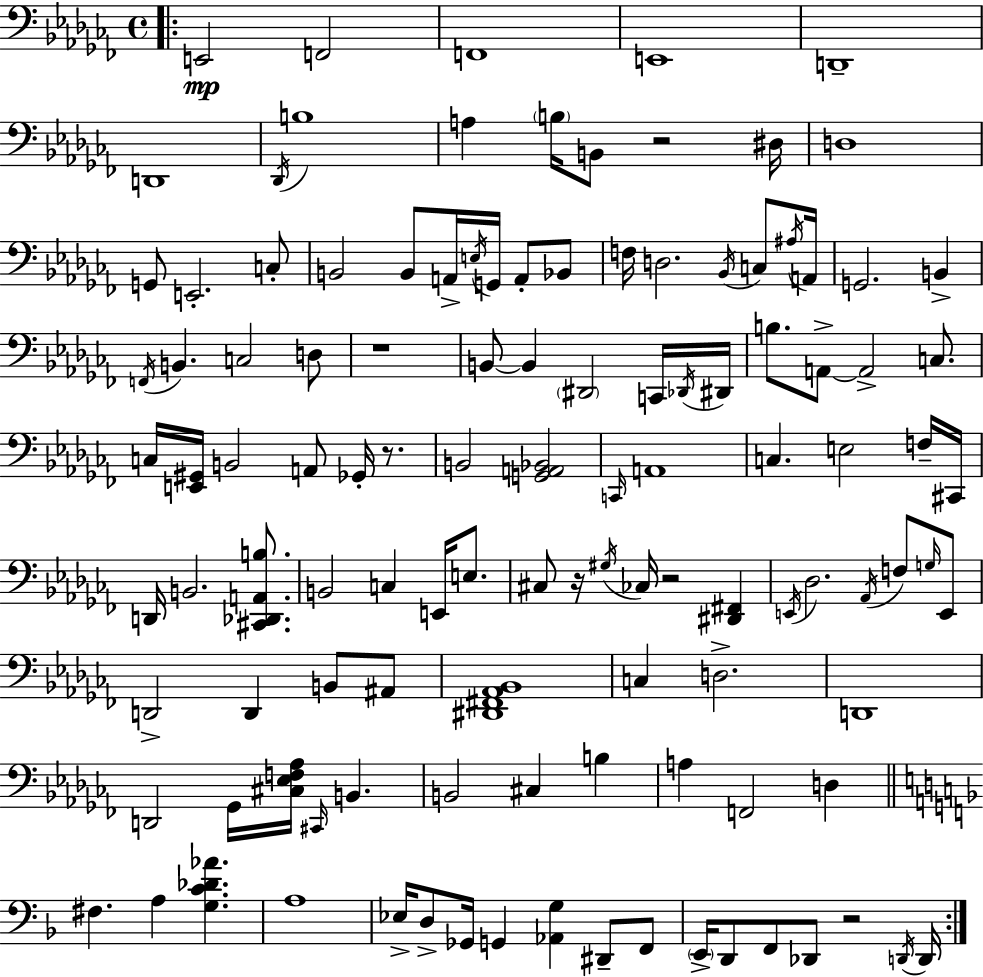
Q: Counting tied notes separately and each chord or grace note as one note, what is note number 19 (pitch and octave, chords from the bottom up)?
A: A2